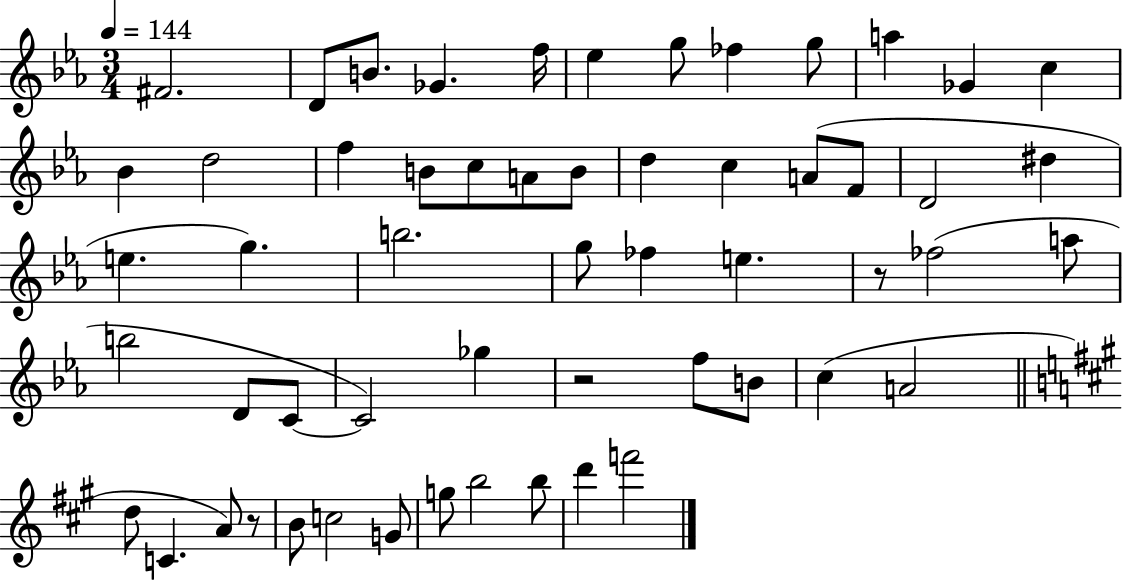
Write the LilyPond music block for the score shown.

{
  \clef treble
  \numericTimeSignature
  \time 3/4
  \key ees \major
  \tempo 4 = 144
  fis'2. | d'8 b'8. ges'4. f''16 | ees''4 g''8 fes''4 g''8 | a''4 ges'4 c''4 | \break bes'4 d''2 | f''4 b'8 c''8 a'8 b'8 | d''4 c''4 a'8( f'8 | d'2 dis''4 | \break e''4. g''4.) | b''2. | g''8 fes''4 e''4. | r8 fes''2( a''8 | \break b''2 d'8 c'8~ | c'2) ges''4 | r2 f''8 b'8 | c''4( a'2 | \break \bar "||" \break \key a \major d''8 c'4. a'8) r8 | b'8 c''2 g'8 | g''8 b''2 b''8 | d'''4 f'''2 | \break \bar "|."
}